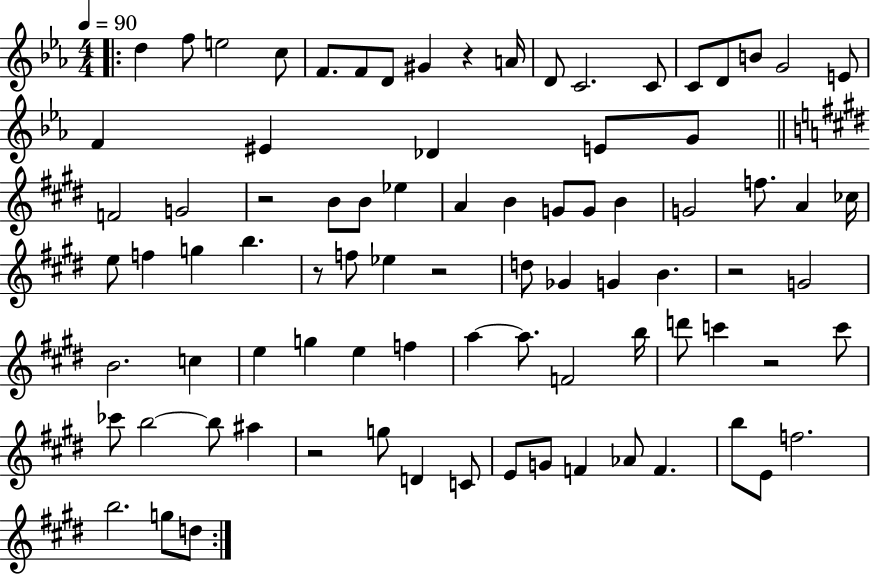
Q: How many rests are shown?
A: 7